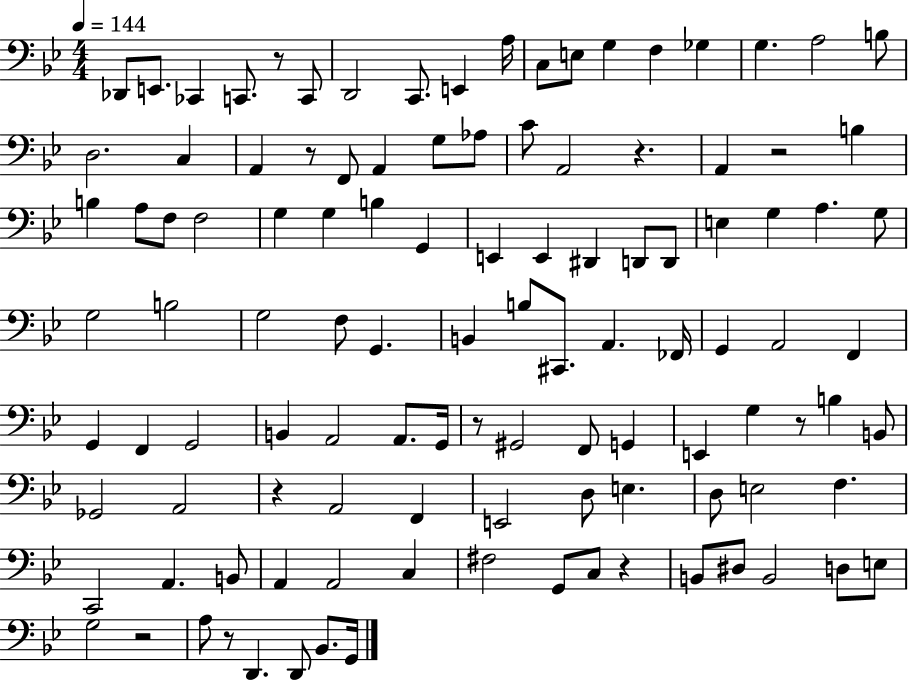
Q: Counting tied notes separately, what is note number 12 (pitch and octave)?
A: G3